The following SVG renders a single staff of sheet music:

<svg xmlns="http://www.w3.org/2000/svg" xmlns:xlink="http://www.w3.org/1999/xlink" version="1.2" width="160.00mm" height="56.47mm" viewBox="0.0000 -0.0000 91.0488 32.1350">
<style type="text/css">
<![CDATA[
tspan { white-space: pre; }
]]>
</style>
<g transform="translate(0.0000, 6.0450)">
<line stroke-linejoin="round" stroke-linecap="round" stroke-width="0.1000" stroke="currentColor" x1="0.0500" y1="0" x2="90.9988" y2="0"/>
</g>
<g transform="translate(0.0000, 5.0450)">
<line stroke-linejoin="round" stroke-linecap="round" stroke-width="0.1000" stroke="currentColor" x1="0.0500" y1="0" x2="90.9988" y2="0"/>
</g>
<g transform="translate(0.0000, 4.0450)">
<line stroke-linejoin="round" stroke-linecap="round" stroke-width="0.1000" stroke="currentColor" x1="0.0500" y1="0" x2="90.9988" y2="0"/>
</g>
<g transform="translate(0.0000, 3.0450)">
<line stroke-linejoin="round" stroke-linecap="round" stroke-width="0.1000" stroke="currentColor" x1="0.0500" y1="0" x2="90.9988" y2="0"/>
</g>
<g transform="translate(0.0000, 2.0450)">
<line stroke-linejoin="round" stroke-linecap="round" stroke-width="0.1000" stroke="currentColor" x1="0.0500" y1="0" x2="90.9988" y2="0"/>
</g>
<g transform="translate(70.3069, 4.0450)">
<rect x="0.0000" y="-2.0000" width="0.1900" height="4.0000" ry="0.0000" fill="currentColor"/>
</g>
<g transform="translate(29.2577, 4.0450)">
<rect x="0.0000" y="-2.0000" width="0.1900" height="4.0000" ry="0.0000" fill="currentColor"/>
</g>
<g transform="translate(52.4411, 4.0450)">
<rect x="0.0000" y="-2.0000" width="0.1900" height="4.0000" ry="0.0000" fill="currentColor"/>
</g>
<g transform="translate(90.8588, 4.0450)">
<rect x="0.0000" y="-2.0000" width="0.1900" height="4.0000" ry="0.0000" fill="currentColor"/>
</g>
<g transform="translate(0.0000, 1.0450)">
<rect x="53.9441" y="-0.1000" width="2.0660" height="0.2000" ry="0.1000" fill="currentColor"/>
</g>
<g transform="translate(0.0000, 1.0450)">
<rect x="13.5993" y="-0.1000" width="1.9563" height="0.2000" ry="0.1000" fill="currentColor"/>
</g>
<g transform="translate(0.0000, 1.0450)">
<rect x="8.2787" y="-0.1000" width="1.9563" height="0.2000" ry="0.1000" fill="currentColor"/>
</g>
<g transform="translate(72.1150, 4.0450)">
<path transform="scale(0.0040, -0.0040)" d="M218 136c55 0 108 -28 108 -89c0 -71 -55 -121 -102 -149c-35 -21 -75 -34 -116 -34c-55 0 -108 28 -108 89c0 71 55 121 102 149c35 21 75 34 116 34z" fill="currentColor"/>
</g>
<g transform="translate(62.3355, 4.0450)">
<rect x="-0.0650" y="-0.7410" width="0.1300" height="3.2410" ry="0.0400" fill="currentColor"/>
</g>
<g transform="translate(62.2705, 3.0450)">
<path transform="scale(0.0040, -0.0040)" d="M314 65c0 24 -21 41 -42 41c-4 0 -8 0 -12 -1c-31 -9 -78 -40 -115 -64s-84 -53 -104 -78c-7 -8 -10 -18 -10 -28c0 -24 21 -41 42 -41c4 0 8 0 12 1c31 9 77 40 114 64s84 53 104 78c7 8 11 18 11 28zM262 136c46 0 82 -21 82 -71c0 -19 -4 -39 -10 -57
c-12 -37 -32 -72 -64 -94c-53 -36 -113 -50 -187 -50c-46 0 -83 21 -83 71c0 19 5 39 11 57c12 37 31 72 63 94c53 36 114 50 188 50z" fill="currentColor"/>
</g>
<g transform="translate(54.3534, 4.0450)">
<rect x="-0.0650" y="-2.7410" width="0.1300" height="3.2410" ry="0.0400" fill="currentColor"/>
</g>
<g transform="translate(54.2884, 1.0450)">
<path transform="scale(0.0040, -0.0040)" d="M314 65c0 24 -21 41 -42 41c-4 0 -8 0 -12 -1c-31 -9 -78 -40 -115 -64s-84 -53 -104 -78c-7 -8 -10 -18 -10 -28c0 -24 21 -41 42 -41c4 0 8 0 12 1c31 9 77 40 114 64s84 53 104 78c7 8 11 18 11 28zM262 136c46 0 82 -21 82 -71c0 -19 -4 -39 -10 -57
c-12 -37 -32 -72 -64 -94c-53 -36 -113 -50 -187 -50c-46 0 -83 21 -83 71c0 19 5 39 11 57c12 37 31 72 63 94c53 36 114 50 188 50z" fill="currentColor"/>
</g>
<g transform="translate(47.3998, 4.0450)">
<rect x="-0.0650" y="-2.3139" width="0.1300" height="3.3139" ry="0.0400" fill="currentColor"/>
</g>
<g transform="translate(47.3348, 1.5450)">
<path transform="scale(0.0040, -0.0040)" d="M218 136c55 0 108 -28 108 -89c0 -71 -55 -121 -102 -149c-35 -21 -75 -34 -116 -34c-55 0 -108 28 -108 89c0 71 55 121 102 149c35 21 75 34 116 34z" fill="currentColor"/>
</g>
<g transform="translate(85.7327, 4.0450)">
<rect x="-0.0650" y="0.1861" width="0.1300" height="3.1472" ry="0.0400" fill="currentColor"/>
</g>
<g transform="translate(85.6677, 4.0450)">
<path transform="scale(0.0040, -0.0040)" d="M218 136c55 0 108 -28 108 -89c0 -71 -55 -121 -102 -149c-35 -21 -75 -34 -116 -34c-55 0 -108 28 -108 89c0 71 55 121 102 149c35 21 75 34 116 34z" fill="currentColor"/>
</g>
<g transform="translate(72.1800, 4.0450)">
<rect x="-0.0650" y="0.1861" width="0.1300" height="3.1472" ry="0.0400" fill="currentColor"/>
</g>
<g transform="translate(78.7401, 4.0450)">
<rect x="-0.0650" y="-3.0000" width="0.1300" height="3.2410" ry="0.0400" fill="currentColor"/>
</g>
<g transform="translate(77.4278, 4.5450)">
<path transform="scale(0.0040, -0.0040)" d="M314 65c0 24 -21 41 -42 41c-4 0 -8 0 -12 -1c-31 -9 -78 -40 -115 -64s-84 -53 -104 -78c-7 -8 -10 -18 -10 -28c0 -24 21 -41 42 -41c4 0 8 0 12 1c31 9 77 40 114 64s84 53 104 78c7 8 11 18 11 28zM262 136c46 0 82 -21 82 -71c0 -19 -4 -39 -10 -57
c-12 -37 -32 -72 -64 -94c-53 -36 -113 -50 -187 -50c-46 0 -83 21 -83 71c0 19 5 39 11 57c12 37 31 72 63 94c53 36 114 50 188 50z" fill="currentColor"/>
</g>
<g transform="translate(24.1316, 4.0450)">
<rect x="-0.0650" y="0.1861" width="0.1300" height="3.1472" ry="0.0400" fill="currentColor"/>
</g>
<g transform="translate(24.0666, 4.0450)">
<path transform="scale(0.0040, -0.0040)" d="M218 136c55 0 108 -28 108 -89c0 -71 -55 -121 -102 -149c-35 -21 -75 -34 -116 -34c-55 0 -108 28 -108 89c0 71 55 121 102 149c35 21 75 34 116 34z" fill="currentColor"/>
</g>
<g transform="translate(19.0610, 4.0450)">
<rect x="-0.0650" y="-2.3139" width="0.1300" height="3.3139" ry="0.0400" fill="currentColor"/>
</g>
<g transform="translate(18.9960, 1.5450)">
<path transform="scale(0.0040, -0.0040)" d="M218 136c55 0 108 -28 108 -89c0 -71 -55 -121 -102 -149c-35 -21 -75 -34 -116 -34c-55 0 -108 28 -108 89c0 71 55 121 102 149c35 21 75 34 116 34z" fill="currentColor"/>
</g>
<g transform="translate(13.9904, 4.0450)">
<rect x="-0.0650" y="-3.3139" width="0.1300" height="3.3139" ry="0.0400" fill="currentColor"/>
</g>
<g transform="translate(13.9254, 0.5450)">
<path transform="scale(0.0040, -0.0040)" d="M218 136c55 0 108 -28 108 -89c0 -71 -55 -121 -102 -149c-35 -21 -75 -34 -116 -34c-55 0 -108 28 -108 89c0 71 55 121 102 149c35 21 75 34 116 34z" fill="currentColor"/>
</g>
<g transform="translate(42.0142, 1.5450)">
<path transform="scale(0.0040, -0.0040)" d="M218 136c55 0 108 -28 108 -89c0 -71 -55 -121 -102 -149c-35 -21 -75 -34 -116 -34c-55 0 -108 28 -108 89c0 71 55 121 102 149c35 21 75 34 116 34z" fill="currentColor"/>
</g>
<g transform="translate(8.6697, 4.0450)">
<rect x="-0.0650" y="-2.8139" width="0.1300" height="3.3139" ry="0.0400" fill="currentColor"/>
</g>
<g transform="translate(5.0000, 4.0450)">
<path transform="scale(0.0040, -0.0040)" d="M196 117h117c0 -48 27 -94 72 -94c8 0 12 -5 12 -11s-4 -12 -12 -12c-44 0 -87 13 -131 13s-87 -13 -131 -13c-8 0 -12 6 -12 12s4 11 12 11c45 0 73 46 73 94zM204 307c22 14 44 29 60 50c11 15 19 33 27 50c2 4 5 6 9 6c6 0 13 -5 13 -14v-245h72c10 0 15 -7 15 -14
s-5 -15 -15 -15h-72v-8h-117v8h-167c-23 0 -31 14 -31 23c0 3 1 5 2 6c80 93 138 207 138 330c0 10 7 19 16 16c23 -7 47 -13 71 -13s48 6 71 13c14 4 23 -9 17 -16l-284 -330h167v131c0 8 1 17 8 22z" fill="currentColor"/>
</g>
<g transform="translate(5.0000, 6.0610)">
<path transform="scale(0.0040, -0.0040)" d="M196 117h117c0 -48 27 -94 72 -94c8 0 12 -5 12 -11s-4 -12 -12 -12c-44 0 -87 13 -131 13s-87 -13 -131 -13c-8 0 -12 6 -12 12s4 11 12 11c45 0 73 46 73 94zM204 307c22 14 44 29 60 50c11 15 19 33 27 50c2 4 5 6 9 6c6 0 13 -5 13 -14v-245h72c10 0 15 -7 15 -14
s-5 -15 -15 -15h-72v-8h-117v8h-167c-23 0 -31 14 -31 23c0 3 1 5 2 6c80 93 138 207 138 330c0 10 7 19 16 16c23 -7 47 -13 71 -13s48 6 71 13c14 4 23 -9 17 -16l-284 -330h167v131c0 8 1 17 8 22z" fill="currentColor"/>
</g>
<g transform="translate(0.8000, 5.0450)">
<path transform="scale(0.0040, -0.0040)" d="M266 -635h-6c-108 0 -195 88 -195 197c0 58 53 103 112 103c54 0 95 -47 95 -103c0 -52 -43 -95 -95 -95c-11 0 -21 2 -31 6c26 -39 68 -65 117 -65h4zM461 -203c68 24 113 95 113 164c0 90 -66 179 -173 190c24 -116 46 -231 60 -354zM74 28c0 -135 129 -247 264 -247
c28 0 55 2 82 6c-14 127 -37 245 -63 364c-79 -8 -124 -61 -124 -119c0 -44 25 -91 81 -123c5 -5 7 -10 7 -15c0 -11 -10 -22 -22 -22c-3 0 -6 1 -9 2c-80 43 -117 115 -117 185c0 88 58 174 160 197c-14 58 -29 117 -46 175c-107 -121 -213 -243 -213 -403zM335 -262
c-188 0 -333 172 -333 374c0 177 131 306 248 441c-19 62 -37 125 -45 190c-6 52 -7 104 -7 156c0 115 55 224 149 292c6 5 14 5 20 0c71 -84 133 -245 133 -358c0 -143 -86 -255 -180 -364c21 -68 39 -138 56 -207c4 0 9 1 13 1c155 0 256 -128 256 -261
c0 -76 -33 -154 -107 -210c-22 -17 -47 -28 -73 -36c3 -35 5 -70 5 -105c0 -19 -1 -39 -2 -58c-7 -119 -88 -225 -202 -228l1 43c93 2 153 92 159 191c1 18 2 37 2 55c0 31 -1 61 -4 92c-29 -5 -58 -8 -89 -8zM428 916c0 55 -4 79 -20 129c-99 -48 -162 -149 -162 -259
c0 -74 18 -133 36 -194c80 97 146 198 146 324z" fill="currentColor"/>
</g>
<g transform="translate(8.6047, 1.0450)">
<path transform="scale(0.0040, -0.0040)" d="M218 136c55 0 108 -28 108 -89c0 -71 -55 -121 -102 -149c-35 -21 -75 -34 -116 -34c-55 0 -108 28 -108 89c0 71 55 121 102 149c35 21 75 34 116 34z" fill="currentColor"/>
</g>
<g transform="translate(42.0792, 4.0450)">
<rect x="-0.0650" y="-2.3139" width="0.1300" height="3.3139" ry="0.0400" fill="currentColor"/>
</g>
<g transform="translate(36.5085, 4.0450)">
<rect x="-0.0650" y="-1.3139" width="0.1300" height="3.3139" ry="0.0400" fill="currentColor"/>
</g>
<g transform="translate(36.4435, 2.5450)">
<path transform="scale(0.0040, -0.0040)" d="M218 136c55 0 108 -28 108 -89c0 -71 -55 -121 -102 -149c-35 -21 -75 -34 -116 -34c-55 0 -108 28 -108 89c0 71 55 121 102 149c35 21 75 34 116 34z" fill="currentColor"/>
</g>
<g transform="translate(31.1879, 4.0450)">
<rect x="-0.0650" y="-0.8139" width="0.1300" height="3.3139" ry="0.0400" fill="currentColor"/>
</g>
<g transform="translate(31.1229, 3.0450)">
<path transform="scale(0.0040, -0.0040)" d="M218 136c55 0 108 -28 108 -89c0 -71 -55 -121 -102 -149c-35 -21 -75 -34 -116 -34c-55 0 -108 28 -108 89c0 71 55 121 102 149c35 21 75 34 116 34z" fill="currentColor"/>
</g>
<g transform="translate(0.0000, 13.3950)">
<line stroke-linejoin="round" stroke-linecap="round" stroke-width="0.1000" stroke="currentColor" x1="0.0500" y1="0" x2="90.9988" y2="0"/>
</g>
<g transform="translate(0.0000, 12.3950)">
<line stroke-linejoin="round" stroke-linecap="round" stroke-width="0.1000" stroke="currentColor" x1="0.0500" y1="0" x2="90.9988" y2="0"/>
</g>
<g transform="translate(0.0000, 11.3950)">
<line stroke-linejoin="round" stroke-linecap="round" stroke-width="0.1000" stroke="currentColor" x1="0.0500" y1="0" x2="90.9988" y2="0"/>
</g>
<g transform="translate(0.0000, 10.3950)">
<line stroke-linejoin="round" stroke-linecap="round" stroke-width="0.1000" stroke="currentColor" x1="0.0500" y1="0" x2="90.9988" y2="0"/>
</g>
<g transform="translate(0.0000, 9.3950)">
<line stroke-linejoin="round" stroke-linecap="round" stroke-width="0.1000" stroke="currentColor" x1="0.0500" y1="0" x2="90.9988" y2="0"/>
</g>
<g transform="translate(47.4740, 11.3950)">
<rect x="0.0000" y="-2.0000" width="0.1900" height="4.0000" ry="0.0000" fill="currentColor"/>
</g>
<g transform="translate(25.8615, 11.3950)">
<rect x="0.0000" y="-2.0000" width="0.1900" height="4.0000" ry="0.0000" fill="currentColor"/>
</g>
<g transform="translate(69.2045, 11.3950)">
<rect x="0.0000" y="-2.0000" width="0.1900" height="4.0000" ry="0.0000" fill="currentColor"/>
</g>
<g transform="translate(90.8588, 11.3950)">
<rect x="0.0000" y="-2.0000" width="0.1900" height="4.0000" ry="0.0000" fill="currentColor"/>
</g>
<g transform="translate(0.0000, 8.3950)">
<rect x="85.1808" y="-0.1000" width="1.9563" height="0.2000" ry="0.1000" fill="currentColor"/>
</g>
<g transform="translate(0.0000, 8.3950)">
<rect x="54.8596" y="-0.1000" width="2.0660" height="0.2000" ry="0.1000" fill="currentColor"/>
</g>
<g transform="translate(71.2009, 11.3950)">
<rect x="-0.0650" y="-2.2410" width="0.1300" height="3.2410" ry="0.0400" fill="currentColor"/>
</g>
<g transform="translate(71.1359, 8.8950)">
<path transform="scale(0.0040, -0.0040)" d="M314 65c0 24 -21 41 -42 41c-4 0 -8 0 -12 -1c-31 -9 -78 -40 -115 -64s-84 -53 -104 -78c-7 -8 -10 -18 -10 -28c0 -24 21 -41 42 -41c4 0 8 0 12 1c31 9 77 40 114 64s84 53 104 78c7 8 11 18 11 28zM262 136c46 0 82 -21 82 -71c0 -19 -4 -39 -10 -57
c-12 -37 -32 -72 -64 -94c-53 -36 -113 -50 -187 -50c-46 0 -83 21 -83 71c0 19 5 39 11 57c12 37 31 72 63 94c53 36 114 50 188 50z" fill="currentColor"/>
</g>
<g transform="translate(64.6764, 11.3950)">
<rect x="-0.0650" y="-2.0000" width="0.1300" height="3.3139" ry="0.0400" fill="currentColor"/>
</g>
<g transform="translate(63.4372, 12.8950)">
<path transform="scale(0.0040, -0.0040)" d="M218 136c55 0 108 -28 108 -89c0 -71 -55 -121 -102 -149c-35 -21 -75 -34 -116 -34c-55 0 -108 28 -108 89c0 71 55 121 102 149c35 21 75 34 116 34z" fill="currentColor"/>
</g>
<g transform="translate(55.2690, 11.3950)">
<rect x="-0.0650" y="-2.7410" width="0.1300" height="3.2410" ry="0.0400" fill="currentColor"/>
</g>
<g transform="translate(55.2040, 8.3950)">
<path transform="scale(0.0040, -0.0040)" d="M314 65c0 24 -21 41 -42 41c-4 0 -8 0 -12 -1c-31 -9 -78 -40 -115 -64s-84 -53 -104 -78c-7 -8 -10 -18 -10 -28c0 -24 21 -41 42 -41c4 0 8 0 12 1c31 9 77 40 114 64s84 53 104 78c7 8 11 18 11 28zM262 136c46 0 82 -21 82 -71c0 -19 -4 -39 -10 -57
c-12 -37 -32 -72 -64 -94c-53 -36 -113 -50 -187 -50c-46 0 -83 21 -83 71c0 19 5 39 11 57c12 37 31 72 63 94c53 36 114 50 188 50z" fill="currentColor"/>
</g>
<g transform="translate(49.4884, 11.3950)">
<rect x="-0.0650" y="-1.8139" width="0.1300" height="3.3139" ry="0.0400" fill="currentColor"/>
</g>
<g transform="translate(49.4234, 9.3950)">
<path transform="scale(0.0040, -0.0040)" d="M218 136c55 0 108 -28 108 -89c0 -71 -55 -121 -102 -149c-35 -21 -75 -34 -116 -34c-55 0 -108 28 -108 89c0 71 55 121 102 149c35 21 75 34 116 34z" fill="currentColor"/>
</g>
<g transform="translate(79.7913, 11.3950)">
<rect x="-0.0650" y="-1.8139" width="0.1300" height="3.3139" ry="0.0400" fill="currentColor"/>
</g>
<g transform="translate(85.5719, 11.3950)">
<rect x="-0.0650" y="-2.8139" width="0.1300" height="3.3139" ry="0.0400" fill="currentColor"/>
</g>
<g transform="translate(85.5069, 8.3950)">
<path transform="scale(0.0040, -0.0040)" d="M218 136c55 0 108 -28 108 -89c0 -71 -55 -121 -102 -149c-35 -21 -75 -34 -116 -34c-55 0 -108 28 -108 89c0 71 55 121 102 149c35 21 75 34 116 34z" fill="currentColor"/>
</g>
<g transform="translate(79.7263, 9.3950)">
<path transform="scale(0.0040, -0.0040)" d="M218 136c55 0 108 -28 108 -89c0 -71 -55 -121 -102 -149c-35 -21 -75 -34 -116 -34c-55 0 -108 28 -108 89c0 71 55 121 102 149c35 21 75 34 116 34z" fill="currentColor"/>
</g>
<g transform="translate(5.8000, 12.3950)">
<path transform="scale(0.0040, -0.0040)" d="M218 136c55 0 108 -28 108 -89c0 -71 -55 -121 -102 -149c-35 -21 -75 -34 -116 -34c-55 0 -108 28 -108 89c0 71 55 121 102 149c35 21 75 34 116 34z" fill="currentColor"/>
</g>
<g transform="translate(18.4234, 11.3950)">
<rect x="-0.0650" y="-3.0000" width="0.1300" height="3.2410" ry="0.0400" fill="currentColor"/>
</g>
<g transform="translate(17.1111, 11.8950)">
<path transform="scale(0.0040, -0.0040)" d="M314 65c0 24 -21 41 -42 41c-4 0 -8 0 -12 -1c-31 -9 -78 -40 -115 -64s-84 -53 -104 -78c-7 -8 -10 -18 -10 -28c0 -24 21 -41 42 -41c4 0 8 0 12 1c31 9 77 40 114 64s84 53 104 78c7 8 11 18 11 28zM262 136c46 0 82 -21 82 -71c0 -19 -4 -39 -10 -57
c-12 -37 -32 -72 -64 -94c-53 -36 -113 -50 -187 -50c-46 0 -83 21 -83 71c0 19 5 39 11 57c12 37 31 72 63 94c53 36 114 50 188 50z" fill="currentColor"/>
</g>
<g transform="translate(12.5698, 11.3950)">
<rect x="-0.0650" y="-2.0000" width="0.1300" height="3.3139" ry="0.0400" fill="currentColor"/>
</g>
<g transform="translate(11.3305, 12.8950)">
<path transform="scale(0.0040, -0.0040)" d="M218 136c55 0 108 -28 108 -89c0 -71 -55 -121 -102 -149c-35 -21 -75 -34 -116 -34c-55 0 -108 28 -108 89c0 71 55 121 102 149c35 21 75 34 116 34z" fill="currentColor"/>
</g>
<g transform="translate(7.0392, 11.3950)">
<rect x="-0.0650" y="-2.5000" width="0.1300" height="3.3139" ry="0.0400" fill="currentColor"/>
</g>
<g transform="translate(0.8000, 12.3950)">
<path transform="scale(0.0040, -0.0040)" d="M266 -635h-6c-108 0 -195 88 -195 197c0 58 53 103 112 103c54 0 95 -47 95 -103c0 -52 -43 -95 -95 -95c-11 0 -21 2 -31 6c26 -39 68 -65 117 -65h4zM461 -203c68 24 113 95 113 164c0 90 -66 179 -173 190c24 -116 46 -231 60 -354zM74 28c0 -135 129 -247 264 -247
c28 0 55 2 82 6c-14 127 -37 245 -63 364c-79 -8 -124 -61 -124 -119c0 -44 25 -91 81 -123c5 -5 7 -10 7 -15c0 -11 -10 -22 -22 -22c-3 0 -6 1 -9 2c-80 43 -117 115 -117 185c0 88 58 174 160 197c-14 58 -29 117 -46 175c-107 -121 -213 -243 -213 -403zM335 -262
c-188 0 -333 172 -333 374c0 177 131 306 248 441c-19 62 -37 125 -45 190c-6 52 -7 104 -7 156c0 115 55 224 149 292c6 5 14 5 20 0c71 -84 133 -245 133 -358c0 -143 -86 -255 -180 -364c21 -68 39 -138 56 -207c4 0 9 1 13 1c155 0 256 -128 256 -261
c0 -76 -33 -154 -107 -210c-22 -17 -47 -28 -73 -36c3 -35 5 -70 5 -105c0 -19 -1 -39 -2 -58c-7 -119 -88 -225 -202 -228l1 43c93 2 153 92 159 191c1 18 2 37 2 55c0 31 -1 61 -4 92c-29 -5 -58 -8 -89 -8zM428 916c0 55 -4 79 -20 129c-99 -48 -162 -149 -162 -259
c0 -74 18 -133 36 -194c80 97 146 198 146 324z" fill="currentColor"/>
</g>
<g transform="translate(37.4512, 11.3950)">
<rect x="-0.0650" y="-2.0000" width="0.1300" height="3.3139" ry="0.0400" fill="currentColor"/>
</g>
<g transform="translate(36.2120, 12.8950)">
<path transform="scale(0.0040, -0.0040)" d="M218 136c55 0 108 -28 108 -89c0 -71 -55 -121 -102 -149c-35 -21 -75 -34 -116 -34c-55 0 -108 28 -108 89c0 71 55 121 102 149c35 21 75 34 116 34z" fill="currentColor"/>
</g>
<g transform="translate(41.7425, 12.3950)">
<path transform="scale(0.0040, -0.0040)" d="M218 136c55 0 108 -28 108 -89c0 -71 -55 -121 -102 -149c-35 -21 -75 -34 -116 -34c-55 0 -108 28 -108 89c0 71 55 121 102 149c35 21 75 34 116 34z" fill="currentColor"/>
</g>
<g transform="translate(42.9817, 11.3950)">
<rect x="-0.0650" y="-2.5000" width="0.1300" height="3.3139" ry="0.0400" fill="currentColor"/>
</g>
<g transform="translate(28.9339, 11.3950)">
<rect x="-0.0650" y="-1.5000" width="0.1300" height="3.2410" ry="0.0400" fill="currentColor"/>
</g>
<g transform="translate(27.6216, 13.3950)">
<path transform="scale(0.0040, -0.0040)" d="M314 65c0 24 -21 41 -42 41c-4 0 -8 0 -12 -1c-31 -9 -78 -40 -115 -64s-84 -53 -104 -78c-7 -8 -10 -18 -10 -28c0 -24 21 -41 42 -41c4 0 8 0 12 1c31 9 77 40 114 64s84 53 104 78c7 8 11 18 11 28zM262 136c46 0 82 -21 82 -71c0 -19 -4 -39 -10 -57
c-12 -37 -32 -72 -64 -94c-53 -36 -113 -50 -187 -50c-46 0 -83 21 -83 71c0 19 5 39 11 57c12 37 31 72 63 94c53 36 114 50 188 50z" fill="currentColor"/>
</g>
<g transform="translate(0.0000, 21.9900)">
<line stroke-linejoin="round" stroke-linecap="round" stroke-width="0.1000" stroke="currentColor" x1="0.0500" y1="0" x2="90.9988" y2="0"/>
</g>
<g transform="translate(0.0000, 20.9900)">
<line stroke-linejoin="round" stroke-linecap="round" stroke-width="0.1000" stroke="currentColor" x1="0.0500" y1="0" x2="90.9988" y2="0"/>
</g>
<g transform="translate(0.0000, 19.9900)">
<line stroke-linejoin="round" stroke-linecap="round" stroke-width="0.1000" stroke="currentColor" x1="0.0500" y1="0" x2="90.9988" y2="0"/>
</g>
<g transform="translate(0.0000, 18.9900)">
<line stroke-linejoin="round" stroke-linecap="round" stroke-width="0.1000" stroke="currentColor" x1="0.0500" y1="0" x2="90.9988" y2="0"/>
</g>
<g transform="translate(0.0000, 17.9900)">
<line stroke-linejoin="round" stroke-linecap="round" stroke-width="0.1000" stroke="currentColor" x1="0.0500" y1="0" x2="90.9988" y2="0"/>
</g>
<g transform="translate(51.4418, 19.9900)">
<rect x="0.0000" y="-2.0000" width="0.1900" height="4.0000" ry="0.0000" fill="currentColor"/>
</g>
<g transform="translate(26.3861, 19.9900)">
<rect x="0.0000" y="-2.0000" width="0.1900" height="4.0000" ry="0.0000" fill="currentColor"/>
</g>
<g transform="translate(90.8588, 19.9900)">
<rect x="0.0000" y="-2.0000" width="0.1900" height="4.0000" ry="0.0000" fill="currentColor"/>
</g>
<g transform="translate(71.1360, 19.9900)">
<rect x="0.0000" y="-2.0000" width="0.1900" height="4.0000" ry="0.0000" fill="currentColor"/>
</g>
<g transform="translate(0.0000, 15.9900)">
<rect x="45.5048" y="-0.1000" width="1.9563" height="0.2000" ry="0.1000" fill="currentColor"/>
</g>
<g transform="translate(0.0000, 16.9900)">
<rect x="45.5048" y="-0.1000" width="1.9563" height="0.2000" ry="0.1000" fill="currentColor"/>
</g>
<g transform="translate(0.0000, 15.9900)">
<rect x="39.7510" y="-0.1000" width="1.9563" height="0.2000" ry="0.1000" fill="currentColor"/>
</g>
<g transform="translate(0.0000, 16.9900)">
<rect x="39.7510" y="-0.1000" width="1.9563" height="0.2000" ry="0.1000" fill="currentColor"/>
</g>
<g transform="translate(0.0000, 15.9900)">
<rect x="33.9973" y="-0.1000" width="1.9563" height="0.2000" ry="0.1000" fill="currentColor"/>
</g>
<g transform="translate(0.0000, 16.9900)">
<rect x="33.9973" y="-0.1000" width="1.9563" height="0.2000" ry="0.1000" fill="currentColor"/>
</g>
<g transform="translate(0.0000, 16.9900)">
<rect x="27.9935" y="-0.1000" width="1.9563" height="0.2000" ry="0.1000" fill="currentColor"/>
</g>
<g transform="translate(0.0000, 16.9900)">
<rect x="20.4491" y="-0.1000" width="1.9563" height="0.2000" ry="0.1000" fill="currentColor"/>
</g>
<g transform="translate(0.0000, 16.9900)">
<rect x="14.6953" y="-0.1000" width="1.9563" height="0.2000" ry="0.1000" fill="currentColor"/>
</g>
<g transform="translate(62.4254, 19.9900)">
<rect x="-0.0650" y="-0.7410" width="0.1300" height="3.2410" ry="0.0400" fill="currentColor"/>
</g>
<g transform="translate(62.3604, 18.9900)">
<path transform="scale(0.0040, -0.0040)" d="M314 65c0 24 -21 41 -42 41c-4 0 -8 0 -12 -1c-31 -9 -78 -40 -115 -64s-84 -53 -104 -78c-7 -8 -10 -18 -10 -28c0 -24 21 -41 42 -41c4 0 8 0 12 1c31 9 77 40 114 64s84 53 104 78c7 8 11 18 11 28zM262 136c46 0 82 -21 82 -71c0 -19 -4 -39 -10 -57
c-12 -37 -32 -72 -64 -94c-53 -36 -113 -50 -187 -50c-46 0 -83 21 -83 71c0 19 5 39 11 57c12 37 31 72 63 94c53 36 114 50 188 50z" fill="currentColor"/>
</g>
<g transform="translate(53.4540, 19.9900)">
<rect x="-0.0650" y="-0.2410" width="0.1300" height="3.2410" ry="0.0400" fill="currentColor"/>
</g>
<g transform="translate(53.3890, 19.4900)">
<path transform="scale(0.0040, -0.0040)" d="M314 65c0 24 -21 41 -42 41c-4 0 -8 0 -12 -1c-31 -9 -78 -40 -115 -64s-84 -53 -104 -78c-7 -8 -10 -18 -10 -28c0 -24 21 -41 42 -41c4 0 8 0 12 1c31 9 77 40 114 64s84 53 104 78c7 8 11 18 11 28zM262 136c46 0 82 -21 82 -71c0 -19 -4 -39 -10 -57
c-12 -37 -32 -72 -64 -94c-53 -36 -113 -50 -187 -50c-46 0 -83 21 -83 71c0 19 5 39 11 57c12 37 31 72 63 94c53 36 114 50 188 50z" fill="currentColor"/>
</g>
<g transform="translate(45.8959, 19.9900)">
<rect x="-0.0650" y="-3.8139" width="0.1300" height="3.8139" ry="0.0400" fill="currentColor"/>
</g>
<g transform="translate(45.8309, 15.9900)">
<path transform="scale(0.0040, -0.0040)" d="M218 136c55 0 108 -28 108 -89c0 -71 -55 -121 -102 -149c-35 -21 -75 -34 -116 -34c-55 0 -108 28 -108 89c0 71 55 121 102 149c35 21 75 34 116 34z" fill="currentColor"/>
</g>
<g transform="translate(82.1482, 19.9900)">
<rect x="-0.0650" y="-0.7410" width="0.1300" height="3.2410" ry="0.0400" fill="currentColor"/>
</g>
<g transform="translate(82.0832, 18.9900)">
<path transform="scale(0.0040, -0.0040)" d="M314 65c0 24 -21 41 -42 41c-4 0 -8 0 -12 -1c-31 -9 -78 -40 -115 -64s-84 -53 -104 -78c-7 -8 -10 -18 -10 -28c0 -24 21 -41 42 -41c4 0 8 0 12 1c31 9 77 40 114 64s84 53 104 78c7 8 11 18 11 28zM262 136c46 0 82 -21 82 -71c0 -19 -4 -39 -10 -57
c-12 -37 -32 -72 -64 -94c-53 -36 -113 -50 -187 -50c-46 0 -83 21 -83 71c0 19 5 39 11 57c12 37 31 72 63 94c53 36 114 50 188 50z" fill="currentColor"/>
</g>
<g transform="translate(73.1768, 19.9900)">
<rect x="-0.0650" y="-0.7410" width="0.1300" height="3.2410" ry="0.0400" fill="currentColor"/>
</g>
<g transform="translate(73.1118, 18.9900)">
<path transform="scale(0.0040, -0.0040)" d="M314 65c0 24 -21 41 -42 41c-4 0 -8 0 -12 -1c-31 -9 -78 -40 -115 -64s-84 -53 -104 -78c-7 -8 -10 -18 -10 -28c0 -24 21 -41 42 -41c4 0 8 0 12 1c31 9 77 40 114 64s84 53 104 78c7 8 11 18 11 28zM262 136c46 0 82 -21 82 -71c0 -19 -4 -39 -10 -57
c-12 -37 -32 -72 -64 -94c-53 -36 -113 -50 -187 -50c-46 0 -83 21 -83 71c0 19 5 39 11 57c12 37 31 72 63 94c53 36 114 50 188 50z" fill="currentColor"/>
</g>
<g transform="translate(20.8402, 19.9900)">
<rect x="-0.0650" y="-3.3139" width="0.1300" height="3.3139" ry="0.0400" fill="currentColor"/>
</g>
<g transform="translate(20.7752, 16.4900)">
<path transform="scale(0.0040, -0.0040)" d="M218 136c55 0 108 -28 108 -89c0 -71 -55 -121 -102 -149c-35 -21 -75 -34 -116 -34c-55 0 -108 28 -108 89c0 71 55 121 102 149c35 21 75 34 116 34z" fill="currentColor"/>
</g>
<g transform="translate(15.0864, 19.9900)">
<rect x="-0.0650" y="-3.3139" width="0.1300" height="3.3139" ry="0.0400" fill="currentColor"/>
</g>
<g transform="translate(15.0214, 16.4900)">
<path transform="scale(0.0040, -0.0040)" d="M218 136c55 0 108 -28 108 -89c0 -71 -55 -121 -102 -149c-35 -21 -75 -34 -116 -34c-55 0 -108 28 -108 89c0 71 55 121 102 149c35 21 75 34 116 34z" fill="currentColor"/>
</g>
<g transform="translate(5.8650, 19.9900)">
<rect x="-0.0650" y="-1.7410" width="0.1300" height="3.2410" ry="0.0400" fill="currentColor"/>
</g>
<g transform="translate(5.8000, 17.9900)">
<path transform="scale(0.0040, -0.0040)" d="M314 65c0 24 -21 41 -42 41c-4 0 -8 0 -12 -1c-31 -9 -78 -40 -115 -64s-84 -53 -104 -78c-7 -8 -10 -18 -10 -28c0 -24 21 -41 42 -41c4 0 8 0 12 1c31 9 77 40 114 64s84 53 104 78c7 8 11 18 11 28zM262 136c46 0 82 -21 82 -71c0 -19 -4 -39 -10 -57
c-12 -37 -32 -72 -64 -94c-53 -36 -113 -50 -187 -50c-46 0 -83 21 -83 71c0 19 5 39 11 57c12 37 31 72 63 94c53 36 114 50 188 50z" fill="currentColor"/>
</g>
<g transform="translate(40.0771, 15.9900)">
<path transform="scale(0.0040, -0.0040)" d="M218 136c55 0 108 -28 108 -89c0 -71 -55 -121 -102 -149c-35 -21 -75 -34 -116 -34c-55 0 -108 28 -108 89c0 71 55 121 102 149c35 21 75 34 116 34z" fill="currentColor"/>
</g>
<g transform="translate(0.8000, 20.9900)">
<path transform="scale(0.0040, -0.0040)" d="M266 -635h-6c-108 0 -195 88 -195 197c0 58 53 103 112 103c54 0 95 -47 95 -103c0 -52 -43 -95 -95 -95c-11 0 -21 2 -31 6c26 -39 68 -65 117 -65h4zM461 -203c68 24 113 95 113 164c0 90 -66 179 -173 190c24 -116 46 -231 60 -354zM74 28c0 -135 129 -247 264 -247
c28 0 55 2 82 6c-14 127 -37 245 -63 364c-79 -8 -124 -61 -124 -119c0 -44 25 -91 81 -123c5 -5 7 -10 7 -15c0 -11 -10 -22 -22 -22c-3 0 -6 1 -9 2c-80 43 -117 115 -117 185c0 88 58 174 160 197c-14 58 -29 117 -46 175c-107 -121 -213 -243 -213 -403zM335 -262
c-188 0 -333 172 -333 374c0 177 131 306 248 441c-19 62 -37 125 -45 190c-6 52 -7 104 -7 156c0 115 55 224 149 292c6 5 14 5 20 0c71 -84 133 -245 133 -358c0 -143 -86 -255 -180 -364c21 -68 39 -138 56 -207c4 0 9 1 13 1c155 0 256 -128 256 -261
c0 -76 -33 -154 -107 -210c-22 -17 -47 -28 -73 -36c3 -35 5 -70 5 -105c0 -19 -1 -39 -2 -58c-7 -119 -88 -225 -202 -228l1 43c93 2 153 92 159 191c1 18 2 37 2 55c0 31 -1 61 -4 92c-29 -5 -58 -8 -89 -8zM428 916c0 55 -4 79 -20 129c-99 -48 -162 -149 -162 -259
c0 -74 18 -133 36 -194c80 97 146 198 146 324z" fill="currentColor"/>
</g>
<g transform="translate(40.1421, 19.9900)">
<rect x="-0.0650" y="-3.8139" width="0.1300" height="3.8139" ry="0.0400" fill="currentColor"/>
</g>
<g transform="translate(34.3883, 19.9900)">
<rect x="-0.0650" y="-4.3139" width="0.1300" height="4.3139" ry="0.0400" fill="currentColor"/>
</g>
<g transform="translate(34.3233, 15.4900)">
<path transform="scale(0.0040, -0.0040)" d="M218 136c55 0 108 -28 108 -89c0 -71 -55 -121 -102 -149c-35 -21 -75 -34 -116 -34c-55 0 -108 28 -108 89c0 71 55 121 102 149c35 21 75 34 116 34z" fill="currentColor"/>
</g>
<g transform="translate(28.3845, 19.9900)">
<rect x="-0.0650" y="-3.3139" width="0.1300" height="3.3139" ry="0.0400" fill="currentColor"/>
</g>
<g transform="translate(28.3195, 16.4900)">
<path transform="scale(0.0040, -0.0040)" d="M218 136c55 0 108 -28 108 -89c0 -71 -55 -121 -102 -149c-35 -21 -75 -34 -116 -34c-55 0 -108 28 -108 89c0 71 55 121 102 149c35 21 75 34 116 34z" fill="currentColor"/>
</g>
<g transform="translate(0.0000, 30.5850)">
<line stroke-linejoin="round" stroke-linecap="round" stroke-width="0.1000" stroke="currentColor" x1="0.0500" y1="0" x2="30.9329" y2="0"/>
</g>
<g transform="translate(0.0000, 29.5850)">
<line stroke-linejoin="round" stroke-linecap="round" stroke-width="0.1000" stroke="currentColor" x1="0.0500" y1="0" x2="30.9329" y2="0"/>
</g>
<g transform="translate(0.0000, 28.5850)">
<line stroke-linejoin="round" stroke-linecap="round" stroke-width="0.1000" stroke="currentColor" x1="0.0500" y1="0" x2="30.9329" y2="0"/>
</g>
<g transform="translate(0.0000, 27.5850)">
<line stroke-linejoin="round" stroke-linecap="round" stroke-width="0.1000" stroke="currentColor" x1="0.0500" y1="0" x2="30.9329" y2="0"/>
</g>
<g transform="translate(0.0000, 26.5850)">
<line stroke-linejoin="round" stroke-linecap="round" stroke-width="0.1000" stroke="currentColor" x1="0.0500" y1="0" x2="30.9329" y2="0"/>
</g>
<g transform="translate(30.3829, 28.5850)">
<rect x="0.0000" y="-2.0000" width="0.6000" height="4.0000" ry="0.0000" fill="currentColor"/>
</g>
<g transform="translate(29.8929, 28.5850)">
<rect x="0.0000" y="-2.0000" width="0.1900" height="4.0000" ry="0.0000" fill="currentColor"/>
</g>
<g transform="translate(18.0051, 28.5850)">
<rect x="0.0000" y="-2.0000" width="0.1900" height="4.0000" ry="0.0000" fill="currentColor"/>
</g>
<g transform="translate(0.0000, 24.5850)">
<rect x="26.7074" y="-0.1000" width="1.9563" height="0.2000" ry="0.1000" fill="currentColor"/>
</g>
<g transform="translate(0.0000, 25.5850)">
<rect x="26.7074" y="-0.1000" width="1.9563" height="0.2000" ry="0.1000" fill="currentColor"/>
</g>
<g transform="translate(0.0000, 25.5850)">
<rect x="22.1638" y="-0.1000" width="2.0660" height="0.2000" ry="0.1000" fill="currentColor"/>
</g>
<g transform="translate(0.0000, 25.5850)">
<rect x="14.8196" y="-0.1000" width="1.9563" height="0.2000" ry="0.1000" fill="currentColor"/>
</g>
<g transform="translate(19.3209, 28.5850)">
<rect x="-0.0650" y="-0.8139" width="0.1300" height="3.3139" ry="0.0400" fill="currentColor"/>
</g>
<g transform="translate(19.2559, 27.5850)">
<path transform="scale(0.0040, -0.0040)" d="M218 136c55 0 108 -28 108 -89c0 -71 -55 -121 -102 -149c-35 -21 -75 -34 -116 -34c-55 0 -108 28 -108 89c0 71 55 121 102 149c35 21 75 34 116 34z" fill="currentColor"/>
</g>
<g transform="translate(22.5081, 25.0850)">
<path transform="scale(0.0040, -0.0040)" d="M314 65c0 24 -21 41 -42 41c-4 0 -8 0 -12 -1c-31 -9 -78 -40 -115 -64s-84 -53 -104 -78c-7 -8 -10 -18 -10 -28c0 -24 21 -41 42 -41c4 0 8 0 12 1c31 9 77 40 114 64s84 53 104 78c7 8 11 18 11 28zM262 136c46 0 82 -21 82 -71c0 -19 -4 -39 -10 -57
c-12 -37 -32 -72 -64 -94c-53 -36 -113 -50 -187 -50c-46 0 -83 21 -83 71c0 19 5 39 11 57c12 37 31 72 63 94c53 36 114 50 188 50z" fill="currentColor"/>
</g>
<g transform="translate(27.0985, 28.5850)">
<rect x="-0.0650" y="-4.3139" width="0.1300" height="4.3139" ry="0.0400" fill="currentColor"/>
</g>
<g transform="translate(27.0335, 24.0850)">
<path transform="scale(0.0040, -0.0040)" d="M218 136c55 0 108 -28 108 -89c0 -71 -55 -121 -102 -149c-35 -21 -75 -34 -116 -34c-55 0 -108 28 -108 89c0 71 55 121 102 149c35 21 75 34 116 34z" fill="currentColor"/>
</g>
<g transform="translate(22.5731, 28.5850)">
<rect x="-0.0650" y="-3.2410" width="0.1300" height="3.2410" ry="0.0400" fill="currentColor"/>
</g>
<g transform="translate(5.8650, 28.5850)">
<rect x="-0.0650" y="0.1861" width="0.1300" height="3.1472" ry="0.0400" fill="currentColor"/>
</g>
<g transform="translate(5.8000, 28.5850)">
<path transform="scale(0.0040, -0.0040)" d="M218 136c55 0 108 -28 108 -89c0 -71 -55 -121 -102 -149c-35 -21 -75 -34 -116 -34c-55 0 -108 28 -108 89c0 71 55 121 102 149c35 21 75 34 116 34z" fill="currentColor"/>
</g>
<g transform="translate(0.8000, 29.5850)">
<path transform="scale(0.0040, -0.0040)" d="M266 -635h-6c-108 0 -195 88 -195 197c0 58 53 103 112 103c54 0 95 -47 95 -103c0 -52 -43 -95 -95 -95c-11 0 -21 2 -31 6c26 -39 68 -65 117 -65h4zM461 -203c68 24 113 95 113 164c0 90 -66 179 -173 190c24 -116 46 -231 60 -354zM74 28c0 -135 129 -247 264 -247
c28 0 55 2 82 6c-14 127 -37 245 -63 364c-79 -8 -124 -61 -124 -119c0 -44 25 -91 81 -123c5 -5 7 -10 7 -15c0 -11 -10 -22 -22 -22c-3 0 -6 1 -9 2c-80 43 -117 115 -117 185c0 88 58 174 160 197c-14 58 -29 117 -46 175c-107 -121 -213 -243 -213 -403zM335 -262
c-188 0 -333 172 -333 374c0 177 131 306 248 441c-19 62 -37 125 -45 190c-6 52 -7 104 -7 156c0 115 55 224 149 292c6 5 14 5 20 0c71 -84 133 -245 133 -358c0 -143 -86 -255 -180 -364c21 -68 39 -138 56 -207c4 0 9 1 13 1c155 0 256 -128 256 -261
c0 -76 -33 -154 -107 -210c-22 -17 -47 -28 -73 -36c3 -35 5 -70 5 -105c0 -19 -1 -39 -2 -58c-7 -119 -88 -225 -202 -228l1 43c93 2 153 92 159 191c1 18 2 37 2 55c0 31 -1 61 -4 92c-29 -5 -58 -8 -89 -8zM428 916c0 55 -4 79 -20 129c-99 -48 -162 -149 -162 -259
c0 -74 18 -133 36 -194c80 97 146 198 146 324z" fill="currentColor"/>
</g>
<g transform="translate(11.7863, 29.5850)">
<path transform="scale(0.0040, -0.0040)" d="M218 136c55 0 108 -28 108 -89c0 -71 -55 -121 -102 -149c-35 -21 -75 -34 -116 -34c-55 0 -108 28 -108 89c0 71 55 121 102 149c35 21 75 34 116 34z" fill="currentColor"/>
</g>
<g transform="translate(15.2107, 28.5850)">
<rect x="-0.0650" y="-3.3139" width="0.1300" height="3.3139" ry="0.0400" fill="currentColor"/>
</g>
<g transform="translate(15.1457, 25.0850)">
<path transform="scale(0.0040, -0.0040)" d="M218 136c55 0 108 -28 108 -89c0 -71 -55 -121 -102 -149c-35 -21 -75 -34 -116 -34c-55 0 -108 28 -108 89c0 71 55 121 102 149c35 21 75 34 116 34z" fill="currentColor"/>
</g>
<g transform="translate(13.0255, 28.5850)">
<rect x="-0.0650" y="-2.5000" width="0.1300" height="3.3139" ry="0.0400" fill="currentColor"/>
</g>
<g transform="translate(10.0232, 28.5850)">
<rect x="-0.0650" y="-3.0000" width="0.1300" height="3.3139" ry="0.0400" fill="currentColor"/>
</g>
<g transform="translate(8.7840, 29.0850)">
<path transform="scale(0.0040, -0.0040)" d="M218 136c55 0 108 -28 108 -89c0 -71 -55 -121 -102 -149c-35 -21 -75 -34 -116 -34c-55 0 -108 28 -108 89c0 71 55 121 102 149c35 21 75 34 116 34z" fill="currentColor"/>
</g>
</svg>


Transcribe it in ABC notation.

X:1
T:
M:4/4
L:1/8
K:C
a2 b2 g2 B2 | d2 e2 g2 g2 | a4 d4 | B2 A4 B2 |
G2 F2 A4 | E4 F2 G2 | f2 a4 F2 | g4 f2 a2 |
f4 b2 b2 | b2 d'2 c'2 c'2 | c4 d4 | d4 d4 |
B2 A2 G2 b2 | d2 b4 d'2 |]